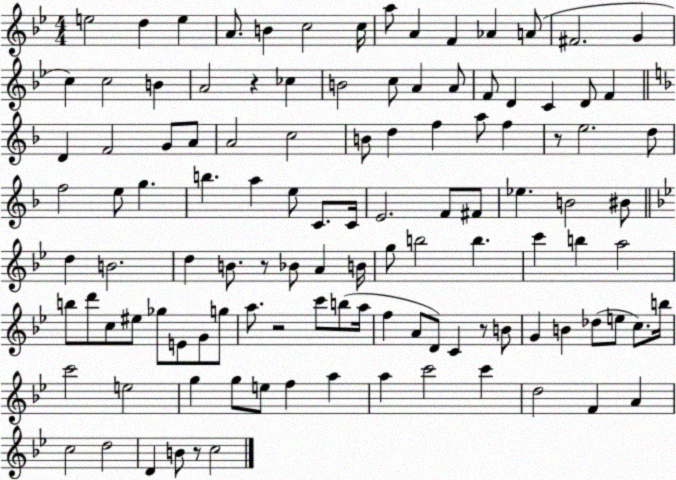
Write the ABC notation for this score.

X:1
T:
M:4/4
L:1/8
K:Bb
=e4 d2 =e2 | A3/2 =B2 c4 c/2 | a A2 F2 _A2 (=A | ^F6 G2 |
c2) c4 =B2 | A4 z2 _c2 | =B4 c A2 A | F D2 C2 D F2 ||
K:F
D2 F4 G A | A4 c4 | =B d2 f2 a f2 | z e6 d |
f4 e g3 | =b3 a2 e C3/2 C/2 | E6 F ^F | _e3 =B4 ^B ||
K:Bb
d2 =B6 | d2 =B3/2 z _B A2 =B/2 | g =b4 =b3 | c'2 =b2 a4 |
=b d' c ^e _g =E =G =g | a3/2 z4 c' (=b a/2 | f2 A D) C2 z =B | G2 =B2 (_d =e c3/2) =b/2 |
c'4 =e4 | g2 g =e f2 a2 | a2 c'4 c'2 | d4 F2 A2 |
c4 d4 | D2 =B z c4 |]